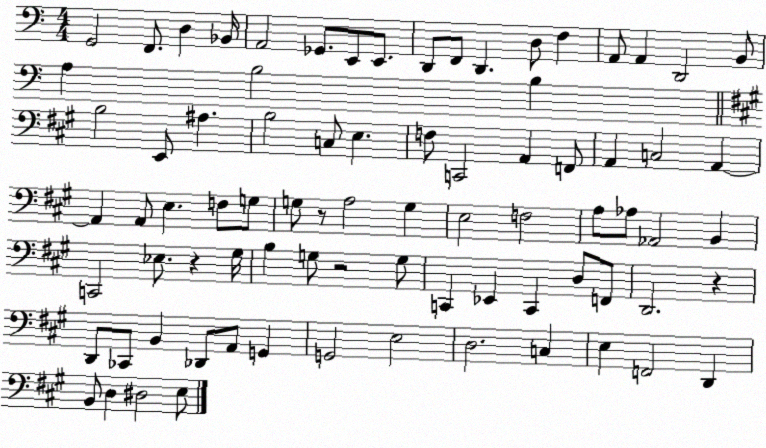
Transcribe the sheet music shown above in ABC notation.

X:1
T:
M:4/4
L:1/8
K:C clef=bass
G,,4 F,,3/2 D,2 _B,,/2 | A,,4 _G,,3/2 E,, E,,3/2 | D,, F,, D,,3 D, F,2 | A,, A,,2 D,,4 B,, |
A,2 B,4 B,2 ||
K:A clef=bass
B,4 E,, ^A,3 | B,4 =C, E,3 | =F, =C,,4 A,,2 =F,, | A,,2 =C,4 A,,2- |
A,,2 A,, E,3 =F, =G, | =G, z A,4 =G,2 | E,4 =F,4 | A, _A, _A,,4 B,,2 |
=C,,4 _E,3/2 z2 G,/2 | B,2 =G, z4 =G, | =C,,2 _E,,2 =C,,2 D, =F,, | D,,6 z2 |
D,, _C,, B,,2 _D,, A,, =G,,2 | =G,,4 E,4 | D,6 =C,2 | E,2 =F,,4 D,,2 |
B,, D,2 ^D,4 E, |]